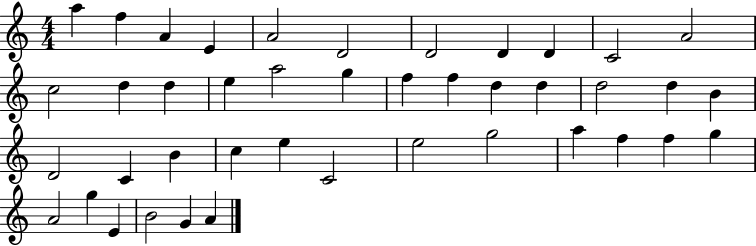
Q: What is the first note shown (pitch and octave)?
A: A5